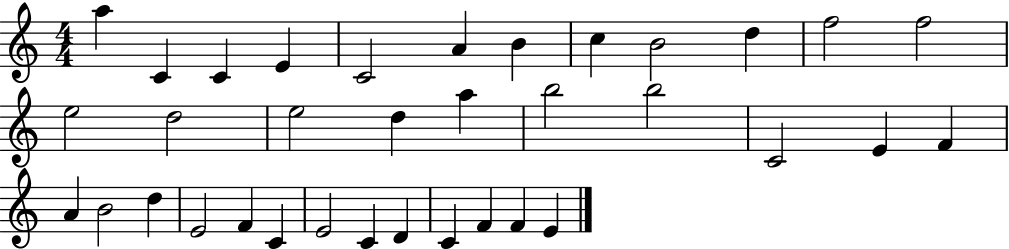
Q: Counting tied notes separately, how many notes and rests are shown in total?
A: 35